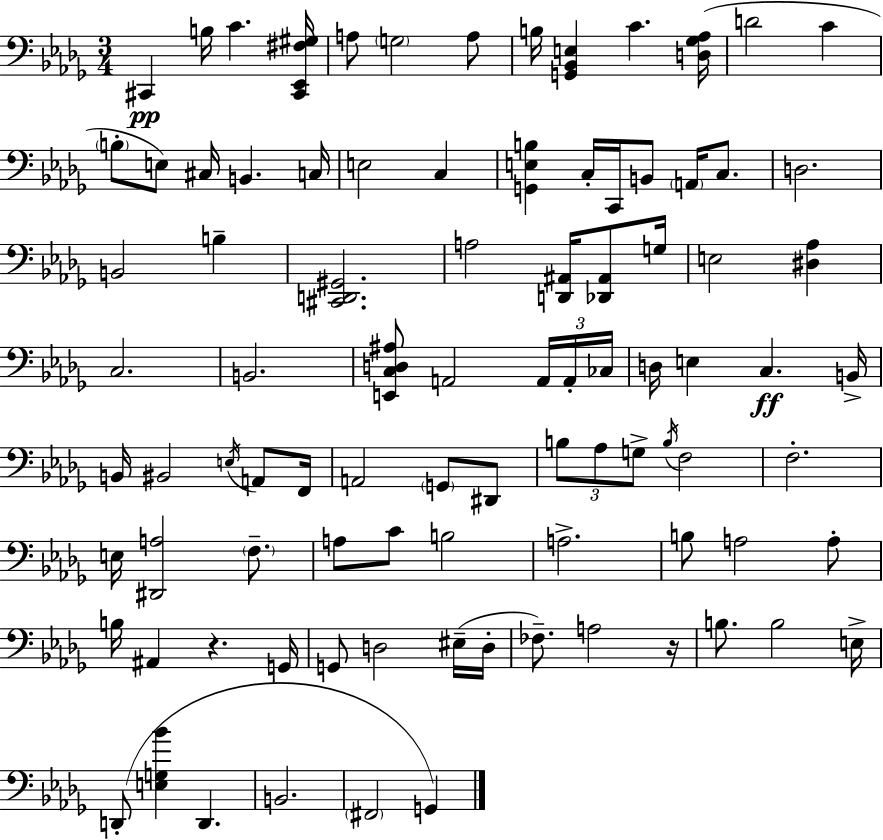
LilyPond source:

{
  \clef bass
  \numericTimeSignature
  \time 3/4
  \key bes \minor
  cis,4\pp b16 c'4. <cis, ees, fis gis>16 | a8 \parenthesize g2 a8 | b16 <g, bes, e>4 c'4. <d ges aes>16( | d'2 c'4 | \break \parenthesize b8-. e8) cis16 b,4. c16 | e2 c4 | <g, e b>4 c16-. c,16 b,8 \parenthesize a,16 c8. | d2. | \break b,2 b4-- | <cis, d, gis,>2. | a2 <d, ais,>16 <des, ais,>8 g16 | e2 <dis aes>4 | \break c2. | b,2. | <e, c d ais>8 a,2 \tuplet 3/2 { a,16 a,16-. ces16 } | d16 e4 c4.\ff b,16-> | \break b,16 bis,2 \acciaccatura { e16 } a,8 f,16 | a,2 \parenthesize g,8 dis,8 | \tuplet 3/2 { b8 aes8 g8-> } \acciaccatura { b16 } f2 | f2.-. | \break e16 <dis, a>2 \parenthesize f8.-- | a8 c'8 b2 | a2.-> | b8 a2 a8-. | \break b16 ais,4 r4. g,16 | g,8 d2 eis16--( d16-. | fes8.--) a2 r16 | b8. b2 e16-> | \break d,8-.( <e g bes'>4 d,4. | b,2. | \parenthesize fis,2 g,4) | \bar "|."
}